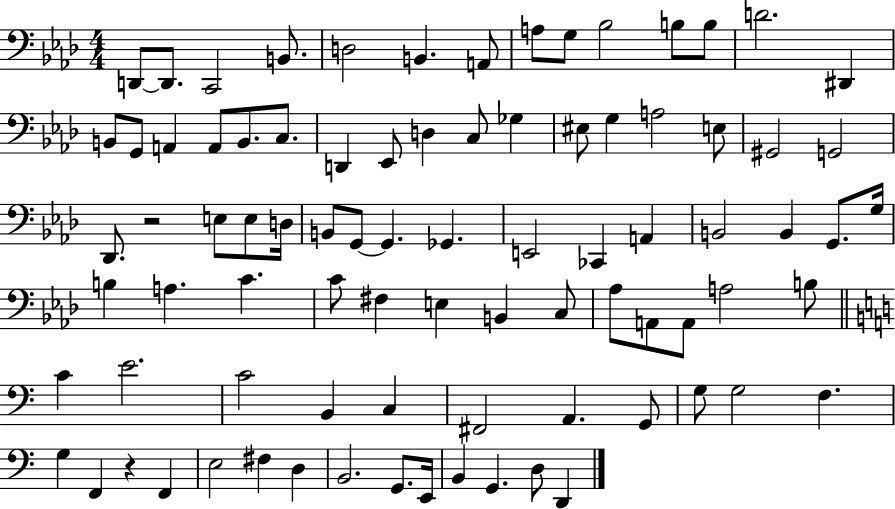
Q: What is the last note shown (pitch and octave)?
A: D2